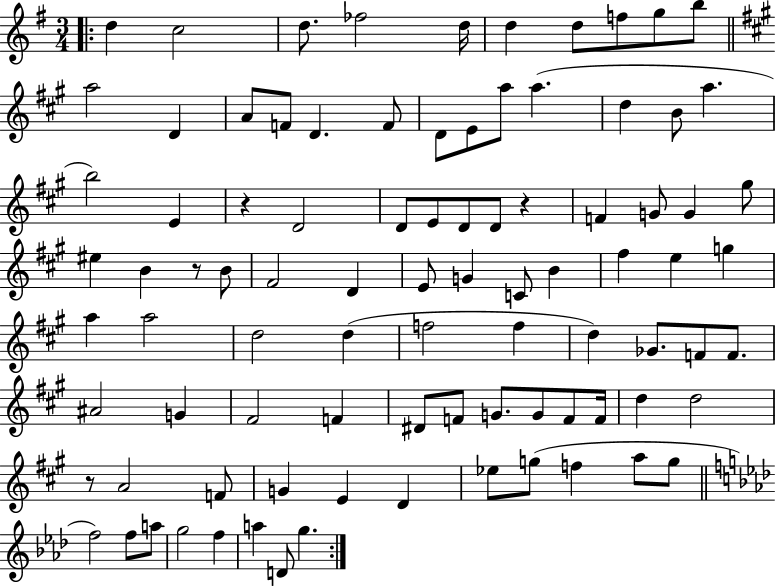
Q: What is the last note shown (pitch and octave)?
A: G5